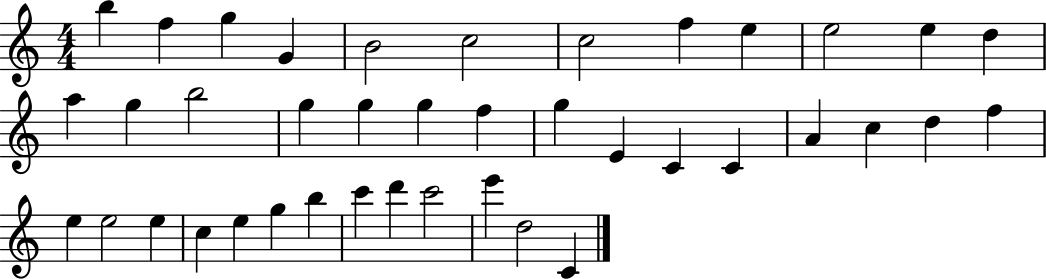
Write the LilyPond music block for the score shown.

{
  \clef treble
  \numericTimeSignature
  \time 4/4
  \key c \major
  b''4 f''4 g''4 g'4 | b'2 c''2 | c''2 f''4 e''4 | e''2 e''4 d''4 | \break a''4 g''4 b''2 | g''4 g''4 g''4 f''4 | g''4 e'4 c'4 c'4 | a'4 c''4 d''4 f''4 | \break e''4 e''2 e''4 | c''4 e''4 g''4 b''4 | c'''4 d'''4 c'''2 | e'''4 d''2 c'4 | \break \bar "|."
}